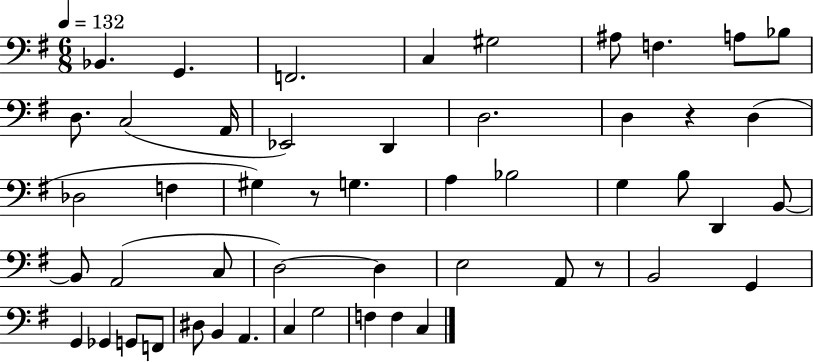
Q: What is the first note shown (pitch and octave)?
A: Bb2